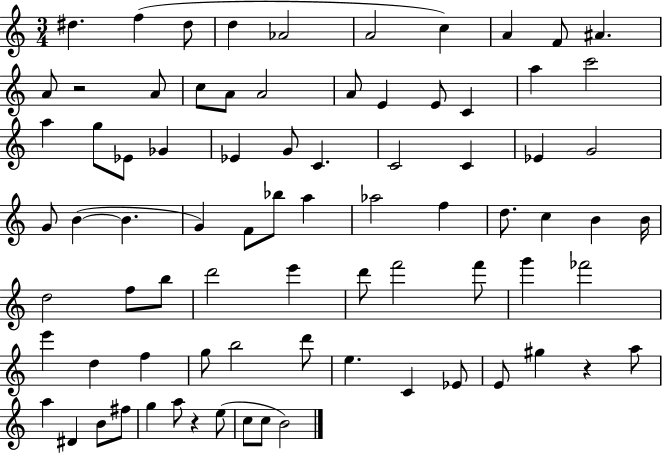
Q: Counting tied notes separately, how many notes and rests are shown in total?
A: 80